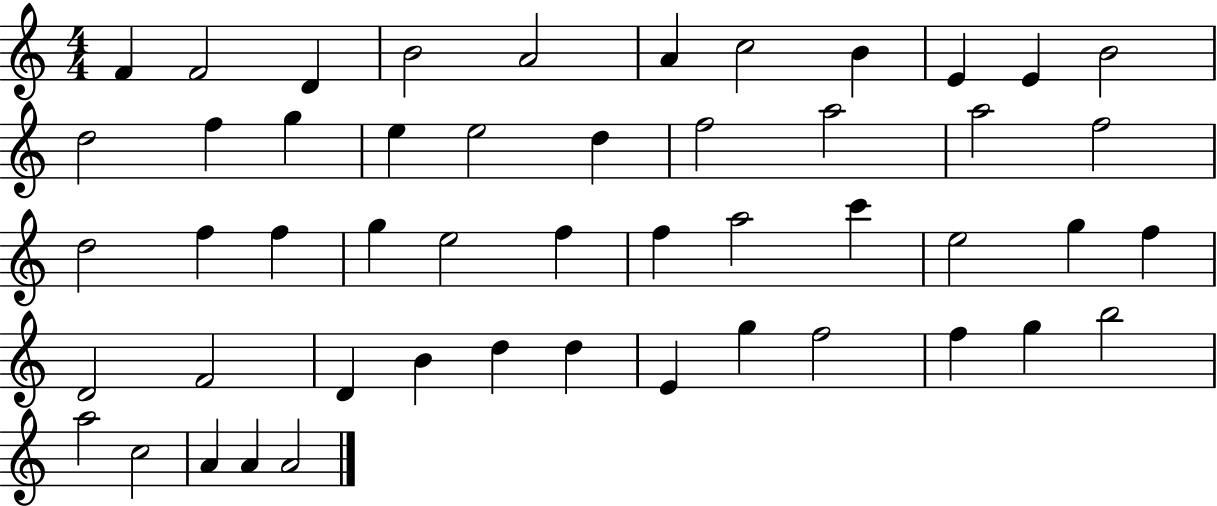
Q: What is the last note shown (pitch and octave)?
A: A4